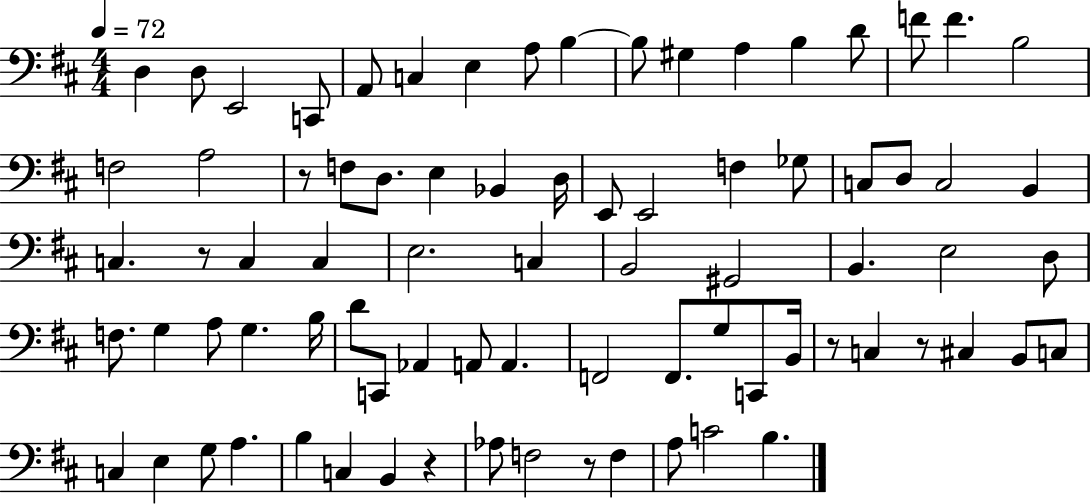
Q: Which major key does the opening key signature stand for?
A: D major